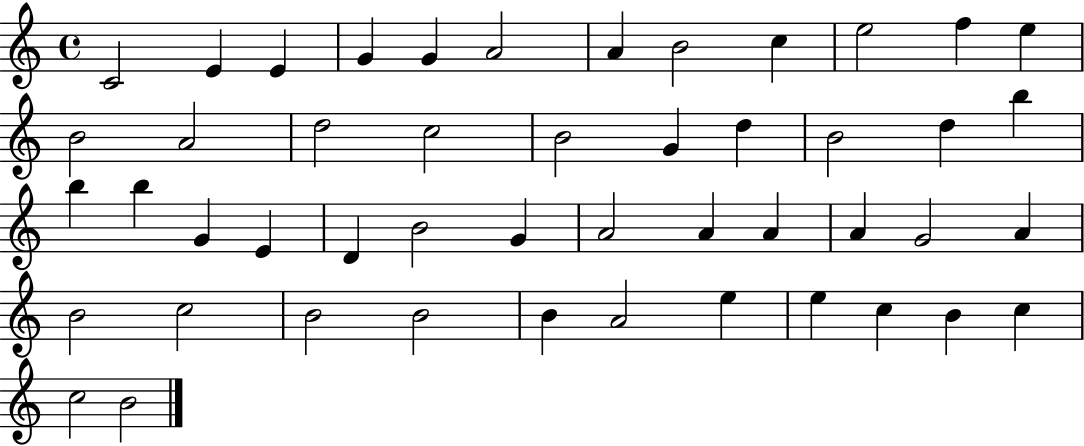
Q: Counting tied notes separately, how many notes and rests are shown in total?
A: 48